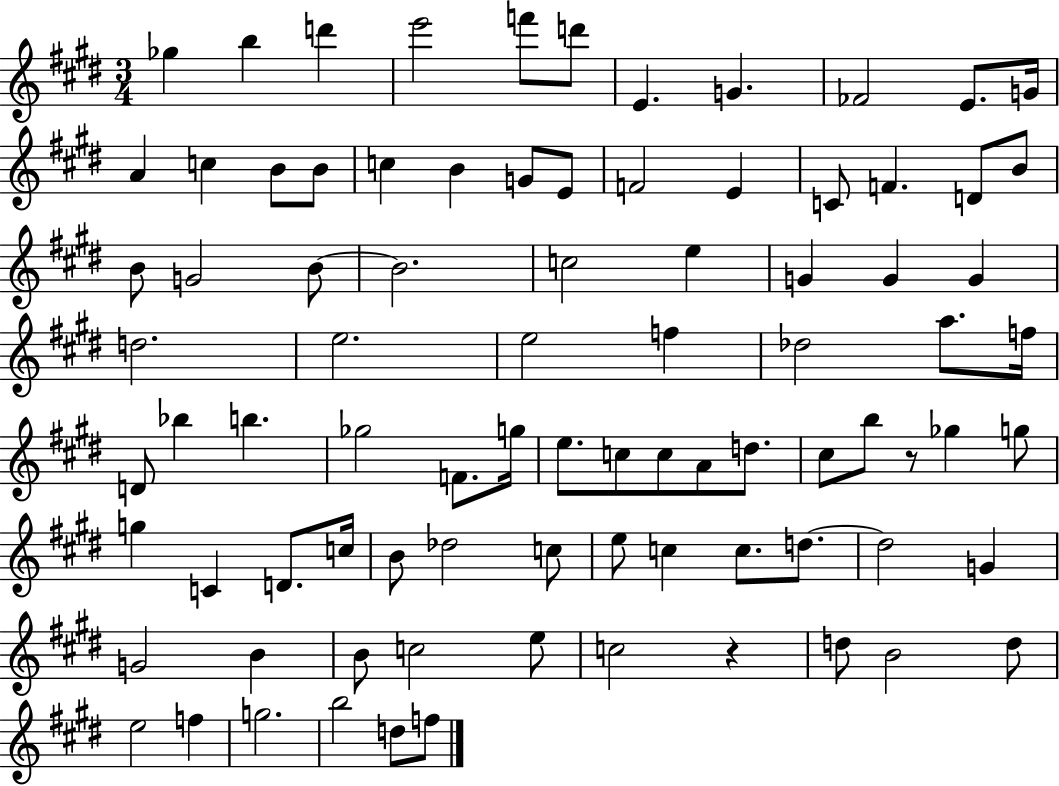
{
  \clef treble
  \numericTimeSignature
  \time 3/4
  \key e \major
  ges''4 b''4 d'''4 | e'''2 f'''8 d'''8 | e'4. g'4. | fes'2 e'8. g'16 | \break a'4 c''4 b'8 b'8 | c''4 b'4 g'8 e'8 | f'2 e'4 | c'8 f'4. d'8 b'8 | \break b'8 g'2 b'8~ | b'2. | c''2 e''4 | g'4 g'4 g'4 | \break d''2. | e''2. | e''2 f''4 | des''2 a''8. f''16 | \break d'8 bes''4 b''4. | ges''2 f'8. g''16 | e''8. c''8 c''8 a'8 d''8. | cis''8 b''8 r8 ges''4 g''8 | \break g''4 c'4 d'8. c''16 | b'8 des''2 c''8 | e''8 c''4 c''8. d''8.~ | d''2 g'4 | \break g'2 b'4 | b'8 c''2 e''8 | c''2 r4 | d''8 b'2 d''8 | \break e''2 f''4 | g''2. | b''2 d''8 f''8 | \bar "|."
}